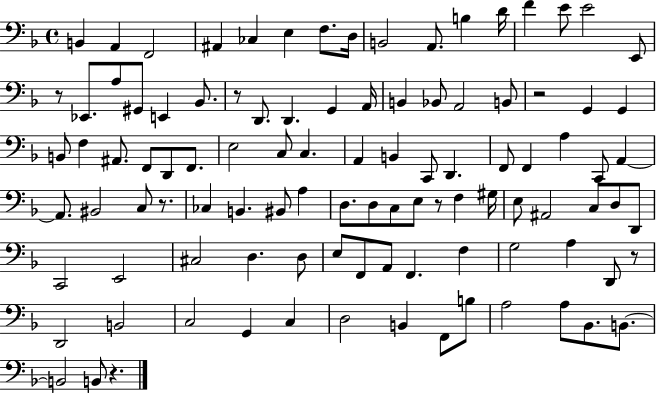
{
  \clef bass
  \time 4/4
  \defaultTimeSignature
  \key f \major
  b,4 a,4 f,2 | ais,4 ces4 e4 f8. d16 | b,2 a,8. b4 d'16 | f'4 e'8 e'2 e,8 | \break r8 ees,8. a8 gis,8 e,4 bes,8. | r8 d,8. d,4. g,4 a,16 | b,4 bes,8 a,2 b,8 | r2 g,4 g,4 | \break b,8 f4 ais,8. f,8 d,8 f,8. | e2 c8 c4. | a,4 b,4 c,8 d,4. | f,8 f,4 a4 c,8 a,4~ | \break a,8. bis,2 c8 r8. | ces4 b,4. bis,8 a4 | d8. d8 c8 e8 r8 f4 gis16 | e8 ais,2 c8 d8 d,8 | \break c,2 e,2 | cis2 d4. d8 | e8 f,8 a,8 f,4. f4 | g2 a4 d,8 r8 | \break d,2 b,2 | c2 g,4 c4 | d2 b,4 f,8 b8 | a2 a8 bes,8. b,8.~ | \break b,2 b,8 r4. | \bar "|."
}